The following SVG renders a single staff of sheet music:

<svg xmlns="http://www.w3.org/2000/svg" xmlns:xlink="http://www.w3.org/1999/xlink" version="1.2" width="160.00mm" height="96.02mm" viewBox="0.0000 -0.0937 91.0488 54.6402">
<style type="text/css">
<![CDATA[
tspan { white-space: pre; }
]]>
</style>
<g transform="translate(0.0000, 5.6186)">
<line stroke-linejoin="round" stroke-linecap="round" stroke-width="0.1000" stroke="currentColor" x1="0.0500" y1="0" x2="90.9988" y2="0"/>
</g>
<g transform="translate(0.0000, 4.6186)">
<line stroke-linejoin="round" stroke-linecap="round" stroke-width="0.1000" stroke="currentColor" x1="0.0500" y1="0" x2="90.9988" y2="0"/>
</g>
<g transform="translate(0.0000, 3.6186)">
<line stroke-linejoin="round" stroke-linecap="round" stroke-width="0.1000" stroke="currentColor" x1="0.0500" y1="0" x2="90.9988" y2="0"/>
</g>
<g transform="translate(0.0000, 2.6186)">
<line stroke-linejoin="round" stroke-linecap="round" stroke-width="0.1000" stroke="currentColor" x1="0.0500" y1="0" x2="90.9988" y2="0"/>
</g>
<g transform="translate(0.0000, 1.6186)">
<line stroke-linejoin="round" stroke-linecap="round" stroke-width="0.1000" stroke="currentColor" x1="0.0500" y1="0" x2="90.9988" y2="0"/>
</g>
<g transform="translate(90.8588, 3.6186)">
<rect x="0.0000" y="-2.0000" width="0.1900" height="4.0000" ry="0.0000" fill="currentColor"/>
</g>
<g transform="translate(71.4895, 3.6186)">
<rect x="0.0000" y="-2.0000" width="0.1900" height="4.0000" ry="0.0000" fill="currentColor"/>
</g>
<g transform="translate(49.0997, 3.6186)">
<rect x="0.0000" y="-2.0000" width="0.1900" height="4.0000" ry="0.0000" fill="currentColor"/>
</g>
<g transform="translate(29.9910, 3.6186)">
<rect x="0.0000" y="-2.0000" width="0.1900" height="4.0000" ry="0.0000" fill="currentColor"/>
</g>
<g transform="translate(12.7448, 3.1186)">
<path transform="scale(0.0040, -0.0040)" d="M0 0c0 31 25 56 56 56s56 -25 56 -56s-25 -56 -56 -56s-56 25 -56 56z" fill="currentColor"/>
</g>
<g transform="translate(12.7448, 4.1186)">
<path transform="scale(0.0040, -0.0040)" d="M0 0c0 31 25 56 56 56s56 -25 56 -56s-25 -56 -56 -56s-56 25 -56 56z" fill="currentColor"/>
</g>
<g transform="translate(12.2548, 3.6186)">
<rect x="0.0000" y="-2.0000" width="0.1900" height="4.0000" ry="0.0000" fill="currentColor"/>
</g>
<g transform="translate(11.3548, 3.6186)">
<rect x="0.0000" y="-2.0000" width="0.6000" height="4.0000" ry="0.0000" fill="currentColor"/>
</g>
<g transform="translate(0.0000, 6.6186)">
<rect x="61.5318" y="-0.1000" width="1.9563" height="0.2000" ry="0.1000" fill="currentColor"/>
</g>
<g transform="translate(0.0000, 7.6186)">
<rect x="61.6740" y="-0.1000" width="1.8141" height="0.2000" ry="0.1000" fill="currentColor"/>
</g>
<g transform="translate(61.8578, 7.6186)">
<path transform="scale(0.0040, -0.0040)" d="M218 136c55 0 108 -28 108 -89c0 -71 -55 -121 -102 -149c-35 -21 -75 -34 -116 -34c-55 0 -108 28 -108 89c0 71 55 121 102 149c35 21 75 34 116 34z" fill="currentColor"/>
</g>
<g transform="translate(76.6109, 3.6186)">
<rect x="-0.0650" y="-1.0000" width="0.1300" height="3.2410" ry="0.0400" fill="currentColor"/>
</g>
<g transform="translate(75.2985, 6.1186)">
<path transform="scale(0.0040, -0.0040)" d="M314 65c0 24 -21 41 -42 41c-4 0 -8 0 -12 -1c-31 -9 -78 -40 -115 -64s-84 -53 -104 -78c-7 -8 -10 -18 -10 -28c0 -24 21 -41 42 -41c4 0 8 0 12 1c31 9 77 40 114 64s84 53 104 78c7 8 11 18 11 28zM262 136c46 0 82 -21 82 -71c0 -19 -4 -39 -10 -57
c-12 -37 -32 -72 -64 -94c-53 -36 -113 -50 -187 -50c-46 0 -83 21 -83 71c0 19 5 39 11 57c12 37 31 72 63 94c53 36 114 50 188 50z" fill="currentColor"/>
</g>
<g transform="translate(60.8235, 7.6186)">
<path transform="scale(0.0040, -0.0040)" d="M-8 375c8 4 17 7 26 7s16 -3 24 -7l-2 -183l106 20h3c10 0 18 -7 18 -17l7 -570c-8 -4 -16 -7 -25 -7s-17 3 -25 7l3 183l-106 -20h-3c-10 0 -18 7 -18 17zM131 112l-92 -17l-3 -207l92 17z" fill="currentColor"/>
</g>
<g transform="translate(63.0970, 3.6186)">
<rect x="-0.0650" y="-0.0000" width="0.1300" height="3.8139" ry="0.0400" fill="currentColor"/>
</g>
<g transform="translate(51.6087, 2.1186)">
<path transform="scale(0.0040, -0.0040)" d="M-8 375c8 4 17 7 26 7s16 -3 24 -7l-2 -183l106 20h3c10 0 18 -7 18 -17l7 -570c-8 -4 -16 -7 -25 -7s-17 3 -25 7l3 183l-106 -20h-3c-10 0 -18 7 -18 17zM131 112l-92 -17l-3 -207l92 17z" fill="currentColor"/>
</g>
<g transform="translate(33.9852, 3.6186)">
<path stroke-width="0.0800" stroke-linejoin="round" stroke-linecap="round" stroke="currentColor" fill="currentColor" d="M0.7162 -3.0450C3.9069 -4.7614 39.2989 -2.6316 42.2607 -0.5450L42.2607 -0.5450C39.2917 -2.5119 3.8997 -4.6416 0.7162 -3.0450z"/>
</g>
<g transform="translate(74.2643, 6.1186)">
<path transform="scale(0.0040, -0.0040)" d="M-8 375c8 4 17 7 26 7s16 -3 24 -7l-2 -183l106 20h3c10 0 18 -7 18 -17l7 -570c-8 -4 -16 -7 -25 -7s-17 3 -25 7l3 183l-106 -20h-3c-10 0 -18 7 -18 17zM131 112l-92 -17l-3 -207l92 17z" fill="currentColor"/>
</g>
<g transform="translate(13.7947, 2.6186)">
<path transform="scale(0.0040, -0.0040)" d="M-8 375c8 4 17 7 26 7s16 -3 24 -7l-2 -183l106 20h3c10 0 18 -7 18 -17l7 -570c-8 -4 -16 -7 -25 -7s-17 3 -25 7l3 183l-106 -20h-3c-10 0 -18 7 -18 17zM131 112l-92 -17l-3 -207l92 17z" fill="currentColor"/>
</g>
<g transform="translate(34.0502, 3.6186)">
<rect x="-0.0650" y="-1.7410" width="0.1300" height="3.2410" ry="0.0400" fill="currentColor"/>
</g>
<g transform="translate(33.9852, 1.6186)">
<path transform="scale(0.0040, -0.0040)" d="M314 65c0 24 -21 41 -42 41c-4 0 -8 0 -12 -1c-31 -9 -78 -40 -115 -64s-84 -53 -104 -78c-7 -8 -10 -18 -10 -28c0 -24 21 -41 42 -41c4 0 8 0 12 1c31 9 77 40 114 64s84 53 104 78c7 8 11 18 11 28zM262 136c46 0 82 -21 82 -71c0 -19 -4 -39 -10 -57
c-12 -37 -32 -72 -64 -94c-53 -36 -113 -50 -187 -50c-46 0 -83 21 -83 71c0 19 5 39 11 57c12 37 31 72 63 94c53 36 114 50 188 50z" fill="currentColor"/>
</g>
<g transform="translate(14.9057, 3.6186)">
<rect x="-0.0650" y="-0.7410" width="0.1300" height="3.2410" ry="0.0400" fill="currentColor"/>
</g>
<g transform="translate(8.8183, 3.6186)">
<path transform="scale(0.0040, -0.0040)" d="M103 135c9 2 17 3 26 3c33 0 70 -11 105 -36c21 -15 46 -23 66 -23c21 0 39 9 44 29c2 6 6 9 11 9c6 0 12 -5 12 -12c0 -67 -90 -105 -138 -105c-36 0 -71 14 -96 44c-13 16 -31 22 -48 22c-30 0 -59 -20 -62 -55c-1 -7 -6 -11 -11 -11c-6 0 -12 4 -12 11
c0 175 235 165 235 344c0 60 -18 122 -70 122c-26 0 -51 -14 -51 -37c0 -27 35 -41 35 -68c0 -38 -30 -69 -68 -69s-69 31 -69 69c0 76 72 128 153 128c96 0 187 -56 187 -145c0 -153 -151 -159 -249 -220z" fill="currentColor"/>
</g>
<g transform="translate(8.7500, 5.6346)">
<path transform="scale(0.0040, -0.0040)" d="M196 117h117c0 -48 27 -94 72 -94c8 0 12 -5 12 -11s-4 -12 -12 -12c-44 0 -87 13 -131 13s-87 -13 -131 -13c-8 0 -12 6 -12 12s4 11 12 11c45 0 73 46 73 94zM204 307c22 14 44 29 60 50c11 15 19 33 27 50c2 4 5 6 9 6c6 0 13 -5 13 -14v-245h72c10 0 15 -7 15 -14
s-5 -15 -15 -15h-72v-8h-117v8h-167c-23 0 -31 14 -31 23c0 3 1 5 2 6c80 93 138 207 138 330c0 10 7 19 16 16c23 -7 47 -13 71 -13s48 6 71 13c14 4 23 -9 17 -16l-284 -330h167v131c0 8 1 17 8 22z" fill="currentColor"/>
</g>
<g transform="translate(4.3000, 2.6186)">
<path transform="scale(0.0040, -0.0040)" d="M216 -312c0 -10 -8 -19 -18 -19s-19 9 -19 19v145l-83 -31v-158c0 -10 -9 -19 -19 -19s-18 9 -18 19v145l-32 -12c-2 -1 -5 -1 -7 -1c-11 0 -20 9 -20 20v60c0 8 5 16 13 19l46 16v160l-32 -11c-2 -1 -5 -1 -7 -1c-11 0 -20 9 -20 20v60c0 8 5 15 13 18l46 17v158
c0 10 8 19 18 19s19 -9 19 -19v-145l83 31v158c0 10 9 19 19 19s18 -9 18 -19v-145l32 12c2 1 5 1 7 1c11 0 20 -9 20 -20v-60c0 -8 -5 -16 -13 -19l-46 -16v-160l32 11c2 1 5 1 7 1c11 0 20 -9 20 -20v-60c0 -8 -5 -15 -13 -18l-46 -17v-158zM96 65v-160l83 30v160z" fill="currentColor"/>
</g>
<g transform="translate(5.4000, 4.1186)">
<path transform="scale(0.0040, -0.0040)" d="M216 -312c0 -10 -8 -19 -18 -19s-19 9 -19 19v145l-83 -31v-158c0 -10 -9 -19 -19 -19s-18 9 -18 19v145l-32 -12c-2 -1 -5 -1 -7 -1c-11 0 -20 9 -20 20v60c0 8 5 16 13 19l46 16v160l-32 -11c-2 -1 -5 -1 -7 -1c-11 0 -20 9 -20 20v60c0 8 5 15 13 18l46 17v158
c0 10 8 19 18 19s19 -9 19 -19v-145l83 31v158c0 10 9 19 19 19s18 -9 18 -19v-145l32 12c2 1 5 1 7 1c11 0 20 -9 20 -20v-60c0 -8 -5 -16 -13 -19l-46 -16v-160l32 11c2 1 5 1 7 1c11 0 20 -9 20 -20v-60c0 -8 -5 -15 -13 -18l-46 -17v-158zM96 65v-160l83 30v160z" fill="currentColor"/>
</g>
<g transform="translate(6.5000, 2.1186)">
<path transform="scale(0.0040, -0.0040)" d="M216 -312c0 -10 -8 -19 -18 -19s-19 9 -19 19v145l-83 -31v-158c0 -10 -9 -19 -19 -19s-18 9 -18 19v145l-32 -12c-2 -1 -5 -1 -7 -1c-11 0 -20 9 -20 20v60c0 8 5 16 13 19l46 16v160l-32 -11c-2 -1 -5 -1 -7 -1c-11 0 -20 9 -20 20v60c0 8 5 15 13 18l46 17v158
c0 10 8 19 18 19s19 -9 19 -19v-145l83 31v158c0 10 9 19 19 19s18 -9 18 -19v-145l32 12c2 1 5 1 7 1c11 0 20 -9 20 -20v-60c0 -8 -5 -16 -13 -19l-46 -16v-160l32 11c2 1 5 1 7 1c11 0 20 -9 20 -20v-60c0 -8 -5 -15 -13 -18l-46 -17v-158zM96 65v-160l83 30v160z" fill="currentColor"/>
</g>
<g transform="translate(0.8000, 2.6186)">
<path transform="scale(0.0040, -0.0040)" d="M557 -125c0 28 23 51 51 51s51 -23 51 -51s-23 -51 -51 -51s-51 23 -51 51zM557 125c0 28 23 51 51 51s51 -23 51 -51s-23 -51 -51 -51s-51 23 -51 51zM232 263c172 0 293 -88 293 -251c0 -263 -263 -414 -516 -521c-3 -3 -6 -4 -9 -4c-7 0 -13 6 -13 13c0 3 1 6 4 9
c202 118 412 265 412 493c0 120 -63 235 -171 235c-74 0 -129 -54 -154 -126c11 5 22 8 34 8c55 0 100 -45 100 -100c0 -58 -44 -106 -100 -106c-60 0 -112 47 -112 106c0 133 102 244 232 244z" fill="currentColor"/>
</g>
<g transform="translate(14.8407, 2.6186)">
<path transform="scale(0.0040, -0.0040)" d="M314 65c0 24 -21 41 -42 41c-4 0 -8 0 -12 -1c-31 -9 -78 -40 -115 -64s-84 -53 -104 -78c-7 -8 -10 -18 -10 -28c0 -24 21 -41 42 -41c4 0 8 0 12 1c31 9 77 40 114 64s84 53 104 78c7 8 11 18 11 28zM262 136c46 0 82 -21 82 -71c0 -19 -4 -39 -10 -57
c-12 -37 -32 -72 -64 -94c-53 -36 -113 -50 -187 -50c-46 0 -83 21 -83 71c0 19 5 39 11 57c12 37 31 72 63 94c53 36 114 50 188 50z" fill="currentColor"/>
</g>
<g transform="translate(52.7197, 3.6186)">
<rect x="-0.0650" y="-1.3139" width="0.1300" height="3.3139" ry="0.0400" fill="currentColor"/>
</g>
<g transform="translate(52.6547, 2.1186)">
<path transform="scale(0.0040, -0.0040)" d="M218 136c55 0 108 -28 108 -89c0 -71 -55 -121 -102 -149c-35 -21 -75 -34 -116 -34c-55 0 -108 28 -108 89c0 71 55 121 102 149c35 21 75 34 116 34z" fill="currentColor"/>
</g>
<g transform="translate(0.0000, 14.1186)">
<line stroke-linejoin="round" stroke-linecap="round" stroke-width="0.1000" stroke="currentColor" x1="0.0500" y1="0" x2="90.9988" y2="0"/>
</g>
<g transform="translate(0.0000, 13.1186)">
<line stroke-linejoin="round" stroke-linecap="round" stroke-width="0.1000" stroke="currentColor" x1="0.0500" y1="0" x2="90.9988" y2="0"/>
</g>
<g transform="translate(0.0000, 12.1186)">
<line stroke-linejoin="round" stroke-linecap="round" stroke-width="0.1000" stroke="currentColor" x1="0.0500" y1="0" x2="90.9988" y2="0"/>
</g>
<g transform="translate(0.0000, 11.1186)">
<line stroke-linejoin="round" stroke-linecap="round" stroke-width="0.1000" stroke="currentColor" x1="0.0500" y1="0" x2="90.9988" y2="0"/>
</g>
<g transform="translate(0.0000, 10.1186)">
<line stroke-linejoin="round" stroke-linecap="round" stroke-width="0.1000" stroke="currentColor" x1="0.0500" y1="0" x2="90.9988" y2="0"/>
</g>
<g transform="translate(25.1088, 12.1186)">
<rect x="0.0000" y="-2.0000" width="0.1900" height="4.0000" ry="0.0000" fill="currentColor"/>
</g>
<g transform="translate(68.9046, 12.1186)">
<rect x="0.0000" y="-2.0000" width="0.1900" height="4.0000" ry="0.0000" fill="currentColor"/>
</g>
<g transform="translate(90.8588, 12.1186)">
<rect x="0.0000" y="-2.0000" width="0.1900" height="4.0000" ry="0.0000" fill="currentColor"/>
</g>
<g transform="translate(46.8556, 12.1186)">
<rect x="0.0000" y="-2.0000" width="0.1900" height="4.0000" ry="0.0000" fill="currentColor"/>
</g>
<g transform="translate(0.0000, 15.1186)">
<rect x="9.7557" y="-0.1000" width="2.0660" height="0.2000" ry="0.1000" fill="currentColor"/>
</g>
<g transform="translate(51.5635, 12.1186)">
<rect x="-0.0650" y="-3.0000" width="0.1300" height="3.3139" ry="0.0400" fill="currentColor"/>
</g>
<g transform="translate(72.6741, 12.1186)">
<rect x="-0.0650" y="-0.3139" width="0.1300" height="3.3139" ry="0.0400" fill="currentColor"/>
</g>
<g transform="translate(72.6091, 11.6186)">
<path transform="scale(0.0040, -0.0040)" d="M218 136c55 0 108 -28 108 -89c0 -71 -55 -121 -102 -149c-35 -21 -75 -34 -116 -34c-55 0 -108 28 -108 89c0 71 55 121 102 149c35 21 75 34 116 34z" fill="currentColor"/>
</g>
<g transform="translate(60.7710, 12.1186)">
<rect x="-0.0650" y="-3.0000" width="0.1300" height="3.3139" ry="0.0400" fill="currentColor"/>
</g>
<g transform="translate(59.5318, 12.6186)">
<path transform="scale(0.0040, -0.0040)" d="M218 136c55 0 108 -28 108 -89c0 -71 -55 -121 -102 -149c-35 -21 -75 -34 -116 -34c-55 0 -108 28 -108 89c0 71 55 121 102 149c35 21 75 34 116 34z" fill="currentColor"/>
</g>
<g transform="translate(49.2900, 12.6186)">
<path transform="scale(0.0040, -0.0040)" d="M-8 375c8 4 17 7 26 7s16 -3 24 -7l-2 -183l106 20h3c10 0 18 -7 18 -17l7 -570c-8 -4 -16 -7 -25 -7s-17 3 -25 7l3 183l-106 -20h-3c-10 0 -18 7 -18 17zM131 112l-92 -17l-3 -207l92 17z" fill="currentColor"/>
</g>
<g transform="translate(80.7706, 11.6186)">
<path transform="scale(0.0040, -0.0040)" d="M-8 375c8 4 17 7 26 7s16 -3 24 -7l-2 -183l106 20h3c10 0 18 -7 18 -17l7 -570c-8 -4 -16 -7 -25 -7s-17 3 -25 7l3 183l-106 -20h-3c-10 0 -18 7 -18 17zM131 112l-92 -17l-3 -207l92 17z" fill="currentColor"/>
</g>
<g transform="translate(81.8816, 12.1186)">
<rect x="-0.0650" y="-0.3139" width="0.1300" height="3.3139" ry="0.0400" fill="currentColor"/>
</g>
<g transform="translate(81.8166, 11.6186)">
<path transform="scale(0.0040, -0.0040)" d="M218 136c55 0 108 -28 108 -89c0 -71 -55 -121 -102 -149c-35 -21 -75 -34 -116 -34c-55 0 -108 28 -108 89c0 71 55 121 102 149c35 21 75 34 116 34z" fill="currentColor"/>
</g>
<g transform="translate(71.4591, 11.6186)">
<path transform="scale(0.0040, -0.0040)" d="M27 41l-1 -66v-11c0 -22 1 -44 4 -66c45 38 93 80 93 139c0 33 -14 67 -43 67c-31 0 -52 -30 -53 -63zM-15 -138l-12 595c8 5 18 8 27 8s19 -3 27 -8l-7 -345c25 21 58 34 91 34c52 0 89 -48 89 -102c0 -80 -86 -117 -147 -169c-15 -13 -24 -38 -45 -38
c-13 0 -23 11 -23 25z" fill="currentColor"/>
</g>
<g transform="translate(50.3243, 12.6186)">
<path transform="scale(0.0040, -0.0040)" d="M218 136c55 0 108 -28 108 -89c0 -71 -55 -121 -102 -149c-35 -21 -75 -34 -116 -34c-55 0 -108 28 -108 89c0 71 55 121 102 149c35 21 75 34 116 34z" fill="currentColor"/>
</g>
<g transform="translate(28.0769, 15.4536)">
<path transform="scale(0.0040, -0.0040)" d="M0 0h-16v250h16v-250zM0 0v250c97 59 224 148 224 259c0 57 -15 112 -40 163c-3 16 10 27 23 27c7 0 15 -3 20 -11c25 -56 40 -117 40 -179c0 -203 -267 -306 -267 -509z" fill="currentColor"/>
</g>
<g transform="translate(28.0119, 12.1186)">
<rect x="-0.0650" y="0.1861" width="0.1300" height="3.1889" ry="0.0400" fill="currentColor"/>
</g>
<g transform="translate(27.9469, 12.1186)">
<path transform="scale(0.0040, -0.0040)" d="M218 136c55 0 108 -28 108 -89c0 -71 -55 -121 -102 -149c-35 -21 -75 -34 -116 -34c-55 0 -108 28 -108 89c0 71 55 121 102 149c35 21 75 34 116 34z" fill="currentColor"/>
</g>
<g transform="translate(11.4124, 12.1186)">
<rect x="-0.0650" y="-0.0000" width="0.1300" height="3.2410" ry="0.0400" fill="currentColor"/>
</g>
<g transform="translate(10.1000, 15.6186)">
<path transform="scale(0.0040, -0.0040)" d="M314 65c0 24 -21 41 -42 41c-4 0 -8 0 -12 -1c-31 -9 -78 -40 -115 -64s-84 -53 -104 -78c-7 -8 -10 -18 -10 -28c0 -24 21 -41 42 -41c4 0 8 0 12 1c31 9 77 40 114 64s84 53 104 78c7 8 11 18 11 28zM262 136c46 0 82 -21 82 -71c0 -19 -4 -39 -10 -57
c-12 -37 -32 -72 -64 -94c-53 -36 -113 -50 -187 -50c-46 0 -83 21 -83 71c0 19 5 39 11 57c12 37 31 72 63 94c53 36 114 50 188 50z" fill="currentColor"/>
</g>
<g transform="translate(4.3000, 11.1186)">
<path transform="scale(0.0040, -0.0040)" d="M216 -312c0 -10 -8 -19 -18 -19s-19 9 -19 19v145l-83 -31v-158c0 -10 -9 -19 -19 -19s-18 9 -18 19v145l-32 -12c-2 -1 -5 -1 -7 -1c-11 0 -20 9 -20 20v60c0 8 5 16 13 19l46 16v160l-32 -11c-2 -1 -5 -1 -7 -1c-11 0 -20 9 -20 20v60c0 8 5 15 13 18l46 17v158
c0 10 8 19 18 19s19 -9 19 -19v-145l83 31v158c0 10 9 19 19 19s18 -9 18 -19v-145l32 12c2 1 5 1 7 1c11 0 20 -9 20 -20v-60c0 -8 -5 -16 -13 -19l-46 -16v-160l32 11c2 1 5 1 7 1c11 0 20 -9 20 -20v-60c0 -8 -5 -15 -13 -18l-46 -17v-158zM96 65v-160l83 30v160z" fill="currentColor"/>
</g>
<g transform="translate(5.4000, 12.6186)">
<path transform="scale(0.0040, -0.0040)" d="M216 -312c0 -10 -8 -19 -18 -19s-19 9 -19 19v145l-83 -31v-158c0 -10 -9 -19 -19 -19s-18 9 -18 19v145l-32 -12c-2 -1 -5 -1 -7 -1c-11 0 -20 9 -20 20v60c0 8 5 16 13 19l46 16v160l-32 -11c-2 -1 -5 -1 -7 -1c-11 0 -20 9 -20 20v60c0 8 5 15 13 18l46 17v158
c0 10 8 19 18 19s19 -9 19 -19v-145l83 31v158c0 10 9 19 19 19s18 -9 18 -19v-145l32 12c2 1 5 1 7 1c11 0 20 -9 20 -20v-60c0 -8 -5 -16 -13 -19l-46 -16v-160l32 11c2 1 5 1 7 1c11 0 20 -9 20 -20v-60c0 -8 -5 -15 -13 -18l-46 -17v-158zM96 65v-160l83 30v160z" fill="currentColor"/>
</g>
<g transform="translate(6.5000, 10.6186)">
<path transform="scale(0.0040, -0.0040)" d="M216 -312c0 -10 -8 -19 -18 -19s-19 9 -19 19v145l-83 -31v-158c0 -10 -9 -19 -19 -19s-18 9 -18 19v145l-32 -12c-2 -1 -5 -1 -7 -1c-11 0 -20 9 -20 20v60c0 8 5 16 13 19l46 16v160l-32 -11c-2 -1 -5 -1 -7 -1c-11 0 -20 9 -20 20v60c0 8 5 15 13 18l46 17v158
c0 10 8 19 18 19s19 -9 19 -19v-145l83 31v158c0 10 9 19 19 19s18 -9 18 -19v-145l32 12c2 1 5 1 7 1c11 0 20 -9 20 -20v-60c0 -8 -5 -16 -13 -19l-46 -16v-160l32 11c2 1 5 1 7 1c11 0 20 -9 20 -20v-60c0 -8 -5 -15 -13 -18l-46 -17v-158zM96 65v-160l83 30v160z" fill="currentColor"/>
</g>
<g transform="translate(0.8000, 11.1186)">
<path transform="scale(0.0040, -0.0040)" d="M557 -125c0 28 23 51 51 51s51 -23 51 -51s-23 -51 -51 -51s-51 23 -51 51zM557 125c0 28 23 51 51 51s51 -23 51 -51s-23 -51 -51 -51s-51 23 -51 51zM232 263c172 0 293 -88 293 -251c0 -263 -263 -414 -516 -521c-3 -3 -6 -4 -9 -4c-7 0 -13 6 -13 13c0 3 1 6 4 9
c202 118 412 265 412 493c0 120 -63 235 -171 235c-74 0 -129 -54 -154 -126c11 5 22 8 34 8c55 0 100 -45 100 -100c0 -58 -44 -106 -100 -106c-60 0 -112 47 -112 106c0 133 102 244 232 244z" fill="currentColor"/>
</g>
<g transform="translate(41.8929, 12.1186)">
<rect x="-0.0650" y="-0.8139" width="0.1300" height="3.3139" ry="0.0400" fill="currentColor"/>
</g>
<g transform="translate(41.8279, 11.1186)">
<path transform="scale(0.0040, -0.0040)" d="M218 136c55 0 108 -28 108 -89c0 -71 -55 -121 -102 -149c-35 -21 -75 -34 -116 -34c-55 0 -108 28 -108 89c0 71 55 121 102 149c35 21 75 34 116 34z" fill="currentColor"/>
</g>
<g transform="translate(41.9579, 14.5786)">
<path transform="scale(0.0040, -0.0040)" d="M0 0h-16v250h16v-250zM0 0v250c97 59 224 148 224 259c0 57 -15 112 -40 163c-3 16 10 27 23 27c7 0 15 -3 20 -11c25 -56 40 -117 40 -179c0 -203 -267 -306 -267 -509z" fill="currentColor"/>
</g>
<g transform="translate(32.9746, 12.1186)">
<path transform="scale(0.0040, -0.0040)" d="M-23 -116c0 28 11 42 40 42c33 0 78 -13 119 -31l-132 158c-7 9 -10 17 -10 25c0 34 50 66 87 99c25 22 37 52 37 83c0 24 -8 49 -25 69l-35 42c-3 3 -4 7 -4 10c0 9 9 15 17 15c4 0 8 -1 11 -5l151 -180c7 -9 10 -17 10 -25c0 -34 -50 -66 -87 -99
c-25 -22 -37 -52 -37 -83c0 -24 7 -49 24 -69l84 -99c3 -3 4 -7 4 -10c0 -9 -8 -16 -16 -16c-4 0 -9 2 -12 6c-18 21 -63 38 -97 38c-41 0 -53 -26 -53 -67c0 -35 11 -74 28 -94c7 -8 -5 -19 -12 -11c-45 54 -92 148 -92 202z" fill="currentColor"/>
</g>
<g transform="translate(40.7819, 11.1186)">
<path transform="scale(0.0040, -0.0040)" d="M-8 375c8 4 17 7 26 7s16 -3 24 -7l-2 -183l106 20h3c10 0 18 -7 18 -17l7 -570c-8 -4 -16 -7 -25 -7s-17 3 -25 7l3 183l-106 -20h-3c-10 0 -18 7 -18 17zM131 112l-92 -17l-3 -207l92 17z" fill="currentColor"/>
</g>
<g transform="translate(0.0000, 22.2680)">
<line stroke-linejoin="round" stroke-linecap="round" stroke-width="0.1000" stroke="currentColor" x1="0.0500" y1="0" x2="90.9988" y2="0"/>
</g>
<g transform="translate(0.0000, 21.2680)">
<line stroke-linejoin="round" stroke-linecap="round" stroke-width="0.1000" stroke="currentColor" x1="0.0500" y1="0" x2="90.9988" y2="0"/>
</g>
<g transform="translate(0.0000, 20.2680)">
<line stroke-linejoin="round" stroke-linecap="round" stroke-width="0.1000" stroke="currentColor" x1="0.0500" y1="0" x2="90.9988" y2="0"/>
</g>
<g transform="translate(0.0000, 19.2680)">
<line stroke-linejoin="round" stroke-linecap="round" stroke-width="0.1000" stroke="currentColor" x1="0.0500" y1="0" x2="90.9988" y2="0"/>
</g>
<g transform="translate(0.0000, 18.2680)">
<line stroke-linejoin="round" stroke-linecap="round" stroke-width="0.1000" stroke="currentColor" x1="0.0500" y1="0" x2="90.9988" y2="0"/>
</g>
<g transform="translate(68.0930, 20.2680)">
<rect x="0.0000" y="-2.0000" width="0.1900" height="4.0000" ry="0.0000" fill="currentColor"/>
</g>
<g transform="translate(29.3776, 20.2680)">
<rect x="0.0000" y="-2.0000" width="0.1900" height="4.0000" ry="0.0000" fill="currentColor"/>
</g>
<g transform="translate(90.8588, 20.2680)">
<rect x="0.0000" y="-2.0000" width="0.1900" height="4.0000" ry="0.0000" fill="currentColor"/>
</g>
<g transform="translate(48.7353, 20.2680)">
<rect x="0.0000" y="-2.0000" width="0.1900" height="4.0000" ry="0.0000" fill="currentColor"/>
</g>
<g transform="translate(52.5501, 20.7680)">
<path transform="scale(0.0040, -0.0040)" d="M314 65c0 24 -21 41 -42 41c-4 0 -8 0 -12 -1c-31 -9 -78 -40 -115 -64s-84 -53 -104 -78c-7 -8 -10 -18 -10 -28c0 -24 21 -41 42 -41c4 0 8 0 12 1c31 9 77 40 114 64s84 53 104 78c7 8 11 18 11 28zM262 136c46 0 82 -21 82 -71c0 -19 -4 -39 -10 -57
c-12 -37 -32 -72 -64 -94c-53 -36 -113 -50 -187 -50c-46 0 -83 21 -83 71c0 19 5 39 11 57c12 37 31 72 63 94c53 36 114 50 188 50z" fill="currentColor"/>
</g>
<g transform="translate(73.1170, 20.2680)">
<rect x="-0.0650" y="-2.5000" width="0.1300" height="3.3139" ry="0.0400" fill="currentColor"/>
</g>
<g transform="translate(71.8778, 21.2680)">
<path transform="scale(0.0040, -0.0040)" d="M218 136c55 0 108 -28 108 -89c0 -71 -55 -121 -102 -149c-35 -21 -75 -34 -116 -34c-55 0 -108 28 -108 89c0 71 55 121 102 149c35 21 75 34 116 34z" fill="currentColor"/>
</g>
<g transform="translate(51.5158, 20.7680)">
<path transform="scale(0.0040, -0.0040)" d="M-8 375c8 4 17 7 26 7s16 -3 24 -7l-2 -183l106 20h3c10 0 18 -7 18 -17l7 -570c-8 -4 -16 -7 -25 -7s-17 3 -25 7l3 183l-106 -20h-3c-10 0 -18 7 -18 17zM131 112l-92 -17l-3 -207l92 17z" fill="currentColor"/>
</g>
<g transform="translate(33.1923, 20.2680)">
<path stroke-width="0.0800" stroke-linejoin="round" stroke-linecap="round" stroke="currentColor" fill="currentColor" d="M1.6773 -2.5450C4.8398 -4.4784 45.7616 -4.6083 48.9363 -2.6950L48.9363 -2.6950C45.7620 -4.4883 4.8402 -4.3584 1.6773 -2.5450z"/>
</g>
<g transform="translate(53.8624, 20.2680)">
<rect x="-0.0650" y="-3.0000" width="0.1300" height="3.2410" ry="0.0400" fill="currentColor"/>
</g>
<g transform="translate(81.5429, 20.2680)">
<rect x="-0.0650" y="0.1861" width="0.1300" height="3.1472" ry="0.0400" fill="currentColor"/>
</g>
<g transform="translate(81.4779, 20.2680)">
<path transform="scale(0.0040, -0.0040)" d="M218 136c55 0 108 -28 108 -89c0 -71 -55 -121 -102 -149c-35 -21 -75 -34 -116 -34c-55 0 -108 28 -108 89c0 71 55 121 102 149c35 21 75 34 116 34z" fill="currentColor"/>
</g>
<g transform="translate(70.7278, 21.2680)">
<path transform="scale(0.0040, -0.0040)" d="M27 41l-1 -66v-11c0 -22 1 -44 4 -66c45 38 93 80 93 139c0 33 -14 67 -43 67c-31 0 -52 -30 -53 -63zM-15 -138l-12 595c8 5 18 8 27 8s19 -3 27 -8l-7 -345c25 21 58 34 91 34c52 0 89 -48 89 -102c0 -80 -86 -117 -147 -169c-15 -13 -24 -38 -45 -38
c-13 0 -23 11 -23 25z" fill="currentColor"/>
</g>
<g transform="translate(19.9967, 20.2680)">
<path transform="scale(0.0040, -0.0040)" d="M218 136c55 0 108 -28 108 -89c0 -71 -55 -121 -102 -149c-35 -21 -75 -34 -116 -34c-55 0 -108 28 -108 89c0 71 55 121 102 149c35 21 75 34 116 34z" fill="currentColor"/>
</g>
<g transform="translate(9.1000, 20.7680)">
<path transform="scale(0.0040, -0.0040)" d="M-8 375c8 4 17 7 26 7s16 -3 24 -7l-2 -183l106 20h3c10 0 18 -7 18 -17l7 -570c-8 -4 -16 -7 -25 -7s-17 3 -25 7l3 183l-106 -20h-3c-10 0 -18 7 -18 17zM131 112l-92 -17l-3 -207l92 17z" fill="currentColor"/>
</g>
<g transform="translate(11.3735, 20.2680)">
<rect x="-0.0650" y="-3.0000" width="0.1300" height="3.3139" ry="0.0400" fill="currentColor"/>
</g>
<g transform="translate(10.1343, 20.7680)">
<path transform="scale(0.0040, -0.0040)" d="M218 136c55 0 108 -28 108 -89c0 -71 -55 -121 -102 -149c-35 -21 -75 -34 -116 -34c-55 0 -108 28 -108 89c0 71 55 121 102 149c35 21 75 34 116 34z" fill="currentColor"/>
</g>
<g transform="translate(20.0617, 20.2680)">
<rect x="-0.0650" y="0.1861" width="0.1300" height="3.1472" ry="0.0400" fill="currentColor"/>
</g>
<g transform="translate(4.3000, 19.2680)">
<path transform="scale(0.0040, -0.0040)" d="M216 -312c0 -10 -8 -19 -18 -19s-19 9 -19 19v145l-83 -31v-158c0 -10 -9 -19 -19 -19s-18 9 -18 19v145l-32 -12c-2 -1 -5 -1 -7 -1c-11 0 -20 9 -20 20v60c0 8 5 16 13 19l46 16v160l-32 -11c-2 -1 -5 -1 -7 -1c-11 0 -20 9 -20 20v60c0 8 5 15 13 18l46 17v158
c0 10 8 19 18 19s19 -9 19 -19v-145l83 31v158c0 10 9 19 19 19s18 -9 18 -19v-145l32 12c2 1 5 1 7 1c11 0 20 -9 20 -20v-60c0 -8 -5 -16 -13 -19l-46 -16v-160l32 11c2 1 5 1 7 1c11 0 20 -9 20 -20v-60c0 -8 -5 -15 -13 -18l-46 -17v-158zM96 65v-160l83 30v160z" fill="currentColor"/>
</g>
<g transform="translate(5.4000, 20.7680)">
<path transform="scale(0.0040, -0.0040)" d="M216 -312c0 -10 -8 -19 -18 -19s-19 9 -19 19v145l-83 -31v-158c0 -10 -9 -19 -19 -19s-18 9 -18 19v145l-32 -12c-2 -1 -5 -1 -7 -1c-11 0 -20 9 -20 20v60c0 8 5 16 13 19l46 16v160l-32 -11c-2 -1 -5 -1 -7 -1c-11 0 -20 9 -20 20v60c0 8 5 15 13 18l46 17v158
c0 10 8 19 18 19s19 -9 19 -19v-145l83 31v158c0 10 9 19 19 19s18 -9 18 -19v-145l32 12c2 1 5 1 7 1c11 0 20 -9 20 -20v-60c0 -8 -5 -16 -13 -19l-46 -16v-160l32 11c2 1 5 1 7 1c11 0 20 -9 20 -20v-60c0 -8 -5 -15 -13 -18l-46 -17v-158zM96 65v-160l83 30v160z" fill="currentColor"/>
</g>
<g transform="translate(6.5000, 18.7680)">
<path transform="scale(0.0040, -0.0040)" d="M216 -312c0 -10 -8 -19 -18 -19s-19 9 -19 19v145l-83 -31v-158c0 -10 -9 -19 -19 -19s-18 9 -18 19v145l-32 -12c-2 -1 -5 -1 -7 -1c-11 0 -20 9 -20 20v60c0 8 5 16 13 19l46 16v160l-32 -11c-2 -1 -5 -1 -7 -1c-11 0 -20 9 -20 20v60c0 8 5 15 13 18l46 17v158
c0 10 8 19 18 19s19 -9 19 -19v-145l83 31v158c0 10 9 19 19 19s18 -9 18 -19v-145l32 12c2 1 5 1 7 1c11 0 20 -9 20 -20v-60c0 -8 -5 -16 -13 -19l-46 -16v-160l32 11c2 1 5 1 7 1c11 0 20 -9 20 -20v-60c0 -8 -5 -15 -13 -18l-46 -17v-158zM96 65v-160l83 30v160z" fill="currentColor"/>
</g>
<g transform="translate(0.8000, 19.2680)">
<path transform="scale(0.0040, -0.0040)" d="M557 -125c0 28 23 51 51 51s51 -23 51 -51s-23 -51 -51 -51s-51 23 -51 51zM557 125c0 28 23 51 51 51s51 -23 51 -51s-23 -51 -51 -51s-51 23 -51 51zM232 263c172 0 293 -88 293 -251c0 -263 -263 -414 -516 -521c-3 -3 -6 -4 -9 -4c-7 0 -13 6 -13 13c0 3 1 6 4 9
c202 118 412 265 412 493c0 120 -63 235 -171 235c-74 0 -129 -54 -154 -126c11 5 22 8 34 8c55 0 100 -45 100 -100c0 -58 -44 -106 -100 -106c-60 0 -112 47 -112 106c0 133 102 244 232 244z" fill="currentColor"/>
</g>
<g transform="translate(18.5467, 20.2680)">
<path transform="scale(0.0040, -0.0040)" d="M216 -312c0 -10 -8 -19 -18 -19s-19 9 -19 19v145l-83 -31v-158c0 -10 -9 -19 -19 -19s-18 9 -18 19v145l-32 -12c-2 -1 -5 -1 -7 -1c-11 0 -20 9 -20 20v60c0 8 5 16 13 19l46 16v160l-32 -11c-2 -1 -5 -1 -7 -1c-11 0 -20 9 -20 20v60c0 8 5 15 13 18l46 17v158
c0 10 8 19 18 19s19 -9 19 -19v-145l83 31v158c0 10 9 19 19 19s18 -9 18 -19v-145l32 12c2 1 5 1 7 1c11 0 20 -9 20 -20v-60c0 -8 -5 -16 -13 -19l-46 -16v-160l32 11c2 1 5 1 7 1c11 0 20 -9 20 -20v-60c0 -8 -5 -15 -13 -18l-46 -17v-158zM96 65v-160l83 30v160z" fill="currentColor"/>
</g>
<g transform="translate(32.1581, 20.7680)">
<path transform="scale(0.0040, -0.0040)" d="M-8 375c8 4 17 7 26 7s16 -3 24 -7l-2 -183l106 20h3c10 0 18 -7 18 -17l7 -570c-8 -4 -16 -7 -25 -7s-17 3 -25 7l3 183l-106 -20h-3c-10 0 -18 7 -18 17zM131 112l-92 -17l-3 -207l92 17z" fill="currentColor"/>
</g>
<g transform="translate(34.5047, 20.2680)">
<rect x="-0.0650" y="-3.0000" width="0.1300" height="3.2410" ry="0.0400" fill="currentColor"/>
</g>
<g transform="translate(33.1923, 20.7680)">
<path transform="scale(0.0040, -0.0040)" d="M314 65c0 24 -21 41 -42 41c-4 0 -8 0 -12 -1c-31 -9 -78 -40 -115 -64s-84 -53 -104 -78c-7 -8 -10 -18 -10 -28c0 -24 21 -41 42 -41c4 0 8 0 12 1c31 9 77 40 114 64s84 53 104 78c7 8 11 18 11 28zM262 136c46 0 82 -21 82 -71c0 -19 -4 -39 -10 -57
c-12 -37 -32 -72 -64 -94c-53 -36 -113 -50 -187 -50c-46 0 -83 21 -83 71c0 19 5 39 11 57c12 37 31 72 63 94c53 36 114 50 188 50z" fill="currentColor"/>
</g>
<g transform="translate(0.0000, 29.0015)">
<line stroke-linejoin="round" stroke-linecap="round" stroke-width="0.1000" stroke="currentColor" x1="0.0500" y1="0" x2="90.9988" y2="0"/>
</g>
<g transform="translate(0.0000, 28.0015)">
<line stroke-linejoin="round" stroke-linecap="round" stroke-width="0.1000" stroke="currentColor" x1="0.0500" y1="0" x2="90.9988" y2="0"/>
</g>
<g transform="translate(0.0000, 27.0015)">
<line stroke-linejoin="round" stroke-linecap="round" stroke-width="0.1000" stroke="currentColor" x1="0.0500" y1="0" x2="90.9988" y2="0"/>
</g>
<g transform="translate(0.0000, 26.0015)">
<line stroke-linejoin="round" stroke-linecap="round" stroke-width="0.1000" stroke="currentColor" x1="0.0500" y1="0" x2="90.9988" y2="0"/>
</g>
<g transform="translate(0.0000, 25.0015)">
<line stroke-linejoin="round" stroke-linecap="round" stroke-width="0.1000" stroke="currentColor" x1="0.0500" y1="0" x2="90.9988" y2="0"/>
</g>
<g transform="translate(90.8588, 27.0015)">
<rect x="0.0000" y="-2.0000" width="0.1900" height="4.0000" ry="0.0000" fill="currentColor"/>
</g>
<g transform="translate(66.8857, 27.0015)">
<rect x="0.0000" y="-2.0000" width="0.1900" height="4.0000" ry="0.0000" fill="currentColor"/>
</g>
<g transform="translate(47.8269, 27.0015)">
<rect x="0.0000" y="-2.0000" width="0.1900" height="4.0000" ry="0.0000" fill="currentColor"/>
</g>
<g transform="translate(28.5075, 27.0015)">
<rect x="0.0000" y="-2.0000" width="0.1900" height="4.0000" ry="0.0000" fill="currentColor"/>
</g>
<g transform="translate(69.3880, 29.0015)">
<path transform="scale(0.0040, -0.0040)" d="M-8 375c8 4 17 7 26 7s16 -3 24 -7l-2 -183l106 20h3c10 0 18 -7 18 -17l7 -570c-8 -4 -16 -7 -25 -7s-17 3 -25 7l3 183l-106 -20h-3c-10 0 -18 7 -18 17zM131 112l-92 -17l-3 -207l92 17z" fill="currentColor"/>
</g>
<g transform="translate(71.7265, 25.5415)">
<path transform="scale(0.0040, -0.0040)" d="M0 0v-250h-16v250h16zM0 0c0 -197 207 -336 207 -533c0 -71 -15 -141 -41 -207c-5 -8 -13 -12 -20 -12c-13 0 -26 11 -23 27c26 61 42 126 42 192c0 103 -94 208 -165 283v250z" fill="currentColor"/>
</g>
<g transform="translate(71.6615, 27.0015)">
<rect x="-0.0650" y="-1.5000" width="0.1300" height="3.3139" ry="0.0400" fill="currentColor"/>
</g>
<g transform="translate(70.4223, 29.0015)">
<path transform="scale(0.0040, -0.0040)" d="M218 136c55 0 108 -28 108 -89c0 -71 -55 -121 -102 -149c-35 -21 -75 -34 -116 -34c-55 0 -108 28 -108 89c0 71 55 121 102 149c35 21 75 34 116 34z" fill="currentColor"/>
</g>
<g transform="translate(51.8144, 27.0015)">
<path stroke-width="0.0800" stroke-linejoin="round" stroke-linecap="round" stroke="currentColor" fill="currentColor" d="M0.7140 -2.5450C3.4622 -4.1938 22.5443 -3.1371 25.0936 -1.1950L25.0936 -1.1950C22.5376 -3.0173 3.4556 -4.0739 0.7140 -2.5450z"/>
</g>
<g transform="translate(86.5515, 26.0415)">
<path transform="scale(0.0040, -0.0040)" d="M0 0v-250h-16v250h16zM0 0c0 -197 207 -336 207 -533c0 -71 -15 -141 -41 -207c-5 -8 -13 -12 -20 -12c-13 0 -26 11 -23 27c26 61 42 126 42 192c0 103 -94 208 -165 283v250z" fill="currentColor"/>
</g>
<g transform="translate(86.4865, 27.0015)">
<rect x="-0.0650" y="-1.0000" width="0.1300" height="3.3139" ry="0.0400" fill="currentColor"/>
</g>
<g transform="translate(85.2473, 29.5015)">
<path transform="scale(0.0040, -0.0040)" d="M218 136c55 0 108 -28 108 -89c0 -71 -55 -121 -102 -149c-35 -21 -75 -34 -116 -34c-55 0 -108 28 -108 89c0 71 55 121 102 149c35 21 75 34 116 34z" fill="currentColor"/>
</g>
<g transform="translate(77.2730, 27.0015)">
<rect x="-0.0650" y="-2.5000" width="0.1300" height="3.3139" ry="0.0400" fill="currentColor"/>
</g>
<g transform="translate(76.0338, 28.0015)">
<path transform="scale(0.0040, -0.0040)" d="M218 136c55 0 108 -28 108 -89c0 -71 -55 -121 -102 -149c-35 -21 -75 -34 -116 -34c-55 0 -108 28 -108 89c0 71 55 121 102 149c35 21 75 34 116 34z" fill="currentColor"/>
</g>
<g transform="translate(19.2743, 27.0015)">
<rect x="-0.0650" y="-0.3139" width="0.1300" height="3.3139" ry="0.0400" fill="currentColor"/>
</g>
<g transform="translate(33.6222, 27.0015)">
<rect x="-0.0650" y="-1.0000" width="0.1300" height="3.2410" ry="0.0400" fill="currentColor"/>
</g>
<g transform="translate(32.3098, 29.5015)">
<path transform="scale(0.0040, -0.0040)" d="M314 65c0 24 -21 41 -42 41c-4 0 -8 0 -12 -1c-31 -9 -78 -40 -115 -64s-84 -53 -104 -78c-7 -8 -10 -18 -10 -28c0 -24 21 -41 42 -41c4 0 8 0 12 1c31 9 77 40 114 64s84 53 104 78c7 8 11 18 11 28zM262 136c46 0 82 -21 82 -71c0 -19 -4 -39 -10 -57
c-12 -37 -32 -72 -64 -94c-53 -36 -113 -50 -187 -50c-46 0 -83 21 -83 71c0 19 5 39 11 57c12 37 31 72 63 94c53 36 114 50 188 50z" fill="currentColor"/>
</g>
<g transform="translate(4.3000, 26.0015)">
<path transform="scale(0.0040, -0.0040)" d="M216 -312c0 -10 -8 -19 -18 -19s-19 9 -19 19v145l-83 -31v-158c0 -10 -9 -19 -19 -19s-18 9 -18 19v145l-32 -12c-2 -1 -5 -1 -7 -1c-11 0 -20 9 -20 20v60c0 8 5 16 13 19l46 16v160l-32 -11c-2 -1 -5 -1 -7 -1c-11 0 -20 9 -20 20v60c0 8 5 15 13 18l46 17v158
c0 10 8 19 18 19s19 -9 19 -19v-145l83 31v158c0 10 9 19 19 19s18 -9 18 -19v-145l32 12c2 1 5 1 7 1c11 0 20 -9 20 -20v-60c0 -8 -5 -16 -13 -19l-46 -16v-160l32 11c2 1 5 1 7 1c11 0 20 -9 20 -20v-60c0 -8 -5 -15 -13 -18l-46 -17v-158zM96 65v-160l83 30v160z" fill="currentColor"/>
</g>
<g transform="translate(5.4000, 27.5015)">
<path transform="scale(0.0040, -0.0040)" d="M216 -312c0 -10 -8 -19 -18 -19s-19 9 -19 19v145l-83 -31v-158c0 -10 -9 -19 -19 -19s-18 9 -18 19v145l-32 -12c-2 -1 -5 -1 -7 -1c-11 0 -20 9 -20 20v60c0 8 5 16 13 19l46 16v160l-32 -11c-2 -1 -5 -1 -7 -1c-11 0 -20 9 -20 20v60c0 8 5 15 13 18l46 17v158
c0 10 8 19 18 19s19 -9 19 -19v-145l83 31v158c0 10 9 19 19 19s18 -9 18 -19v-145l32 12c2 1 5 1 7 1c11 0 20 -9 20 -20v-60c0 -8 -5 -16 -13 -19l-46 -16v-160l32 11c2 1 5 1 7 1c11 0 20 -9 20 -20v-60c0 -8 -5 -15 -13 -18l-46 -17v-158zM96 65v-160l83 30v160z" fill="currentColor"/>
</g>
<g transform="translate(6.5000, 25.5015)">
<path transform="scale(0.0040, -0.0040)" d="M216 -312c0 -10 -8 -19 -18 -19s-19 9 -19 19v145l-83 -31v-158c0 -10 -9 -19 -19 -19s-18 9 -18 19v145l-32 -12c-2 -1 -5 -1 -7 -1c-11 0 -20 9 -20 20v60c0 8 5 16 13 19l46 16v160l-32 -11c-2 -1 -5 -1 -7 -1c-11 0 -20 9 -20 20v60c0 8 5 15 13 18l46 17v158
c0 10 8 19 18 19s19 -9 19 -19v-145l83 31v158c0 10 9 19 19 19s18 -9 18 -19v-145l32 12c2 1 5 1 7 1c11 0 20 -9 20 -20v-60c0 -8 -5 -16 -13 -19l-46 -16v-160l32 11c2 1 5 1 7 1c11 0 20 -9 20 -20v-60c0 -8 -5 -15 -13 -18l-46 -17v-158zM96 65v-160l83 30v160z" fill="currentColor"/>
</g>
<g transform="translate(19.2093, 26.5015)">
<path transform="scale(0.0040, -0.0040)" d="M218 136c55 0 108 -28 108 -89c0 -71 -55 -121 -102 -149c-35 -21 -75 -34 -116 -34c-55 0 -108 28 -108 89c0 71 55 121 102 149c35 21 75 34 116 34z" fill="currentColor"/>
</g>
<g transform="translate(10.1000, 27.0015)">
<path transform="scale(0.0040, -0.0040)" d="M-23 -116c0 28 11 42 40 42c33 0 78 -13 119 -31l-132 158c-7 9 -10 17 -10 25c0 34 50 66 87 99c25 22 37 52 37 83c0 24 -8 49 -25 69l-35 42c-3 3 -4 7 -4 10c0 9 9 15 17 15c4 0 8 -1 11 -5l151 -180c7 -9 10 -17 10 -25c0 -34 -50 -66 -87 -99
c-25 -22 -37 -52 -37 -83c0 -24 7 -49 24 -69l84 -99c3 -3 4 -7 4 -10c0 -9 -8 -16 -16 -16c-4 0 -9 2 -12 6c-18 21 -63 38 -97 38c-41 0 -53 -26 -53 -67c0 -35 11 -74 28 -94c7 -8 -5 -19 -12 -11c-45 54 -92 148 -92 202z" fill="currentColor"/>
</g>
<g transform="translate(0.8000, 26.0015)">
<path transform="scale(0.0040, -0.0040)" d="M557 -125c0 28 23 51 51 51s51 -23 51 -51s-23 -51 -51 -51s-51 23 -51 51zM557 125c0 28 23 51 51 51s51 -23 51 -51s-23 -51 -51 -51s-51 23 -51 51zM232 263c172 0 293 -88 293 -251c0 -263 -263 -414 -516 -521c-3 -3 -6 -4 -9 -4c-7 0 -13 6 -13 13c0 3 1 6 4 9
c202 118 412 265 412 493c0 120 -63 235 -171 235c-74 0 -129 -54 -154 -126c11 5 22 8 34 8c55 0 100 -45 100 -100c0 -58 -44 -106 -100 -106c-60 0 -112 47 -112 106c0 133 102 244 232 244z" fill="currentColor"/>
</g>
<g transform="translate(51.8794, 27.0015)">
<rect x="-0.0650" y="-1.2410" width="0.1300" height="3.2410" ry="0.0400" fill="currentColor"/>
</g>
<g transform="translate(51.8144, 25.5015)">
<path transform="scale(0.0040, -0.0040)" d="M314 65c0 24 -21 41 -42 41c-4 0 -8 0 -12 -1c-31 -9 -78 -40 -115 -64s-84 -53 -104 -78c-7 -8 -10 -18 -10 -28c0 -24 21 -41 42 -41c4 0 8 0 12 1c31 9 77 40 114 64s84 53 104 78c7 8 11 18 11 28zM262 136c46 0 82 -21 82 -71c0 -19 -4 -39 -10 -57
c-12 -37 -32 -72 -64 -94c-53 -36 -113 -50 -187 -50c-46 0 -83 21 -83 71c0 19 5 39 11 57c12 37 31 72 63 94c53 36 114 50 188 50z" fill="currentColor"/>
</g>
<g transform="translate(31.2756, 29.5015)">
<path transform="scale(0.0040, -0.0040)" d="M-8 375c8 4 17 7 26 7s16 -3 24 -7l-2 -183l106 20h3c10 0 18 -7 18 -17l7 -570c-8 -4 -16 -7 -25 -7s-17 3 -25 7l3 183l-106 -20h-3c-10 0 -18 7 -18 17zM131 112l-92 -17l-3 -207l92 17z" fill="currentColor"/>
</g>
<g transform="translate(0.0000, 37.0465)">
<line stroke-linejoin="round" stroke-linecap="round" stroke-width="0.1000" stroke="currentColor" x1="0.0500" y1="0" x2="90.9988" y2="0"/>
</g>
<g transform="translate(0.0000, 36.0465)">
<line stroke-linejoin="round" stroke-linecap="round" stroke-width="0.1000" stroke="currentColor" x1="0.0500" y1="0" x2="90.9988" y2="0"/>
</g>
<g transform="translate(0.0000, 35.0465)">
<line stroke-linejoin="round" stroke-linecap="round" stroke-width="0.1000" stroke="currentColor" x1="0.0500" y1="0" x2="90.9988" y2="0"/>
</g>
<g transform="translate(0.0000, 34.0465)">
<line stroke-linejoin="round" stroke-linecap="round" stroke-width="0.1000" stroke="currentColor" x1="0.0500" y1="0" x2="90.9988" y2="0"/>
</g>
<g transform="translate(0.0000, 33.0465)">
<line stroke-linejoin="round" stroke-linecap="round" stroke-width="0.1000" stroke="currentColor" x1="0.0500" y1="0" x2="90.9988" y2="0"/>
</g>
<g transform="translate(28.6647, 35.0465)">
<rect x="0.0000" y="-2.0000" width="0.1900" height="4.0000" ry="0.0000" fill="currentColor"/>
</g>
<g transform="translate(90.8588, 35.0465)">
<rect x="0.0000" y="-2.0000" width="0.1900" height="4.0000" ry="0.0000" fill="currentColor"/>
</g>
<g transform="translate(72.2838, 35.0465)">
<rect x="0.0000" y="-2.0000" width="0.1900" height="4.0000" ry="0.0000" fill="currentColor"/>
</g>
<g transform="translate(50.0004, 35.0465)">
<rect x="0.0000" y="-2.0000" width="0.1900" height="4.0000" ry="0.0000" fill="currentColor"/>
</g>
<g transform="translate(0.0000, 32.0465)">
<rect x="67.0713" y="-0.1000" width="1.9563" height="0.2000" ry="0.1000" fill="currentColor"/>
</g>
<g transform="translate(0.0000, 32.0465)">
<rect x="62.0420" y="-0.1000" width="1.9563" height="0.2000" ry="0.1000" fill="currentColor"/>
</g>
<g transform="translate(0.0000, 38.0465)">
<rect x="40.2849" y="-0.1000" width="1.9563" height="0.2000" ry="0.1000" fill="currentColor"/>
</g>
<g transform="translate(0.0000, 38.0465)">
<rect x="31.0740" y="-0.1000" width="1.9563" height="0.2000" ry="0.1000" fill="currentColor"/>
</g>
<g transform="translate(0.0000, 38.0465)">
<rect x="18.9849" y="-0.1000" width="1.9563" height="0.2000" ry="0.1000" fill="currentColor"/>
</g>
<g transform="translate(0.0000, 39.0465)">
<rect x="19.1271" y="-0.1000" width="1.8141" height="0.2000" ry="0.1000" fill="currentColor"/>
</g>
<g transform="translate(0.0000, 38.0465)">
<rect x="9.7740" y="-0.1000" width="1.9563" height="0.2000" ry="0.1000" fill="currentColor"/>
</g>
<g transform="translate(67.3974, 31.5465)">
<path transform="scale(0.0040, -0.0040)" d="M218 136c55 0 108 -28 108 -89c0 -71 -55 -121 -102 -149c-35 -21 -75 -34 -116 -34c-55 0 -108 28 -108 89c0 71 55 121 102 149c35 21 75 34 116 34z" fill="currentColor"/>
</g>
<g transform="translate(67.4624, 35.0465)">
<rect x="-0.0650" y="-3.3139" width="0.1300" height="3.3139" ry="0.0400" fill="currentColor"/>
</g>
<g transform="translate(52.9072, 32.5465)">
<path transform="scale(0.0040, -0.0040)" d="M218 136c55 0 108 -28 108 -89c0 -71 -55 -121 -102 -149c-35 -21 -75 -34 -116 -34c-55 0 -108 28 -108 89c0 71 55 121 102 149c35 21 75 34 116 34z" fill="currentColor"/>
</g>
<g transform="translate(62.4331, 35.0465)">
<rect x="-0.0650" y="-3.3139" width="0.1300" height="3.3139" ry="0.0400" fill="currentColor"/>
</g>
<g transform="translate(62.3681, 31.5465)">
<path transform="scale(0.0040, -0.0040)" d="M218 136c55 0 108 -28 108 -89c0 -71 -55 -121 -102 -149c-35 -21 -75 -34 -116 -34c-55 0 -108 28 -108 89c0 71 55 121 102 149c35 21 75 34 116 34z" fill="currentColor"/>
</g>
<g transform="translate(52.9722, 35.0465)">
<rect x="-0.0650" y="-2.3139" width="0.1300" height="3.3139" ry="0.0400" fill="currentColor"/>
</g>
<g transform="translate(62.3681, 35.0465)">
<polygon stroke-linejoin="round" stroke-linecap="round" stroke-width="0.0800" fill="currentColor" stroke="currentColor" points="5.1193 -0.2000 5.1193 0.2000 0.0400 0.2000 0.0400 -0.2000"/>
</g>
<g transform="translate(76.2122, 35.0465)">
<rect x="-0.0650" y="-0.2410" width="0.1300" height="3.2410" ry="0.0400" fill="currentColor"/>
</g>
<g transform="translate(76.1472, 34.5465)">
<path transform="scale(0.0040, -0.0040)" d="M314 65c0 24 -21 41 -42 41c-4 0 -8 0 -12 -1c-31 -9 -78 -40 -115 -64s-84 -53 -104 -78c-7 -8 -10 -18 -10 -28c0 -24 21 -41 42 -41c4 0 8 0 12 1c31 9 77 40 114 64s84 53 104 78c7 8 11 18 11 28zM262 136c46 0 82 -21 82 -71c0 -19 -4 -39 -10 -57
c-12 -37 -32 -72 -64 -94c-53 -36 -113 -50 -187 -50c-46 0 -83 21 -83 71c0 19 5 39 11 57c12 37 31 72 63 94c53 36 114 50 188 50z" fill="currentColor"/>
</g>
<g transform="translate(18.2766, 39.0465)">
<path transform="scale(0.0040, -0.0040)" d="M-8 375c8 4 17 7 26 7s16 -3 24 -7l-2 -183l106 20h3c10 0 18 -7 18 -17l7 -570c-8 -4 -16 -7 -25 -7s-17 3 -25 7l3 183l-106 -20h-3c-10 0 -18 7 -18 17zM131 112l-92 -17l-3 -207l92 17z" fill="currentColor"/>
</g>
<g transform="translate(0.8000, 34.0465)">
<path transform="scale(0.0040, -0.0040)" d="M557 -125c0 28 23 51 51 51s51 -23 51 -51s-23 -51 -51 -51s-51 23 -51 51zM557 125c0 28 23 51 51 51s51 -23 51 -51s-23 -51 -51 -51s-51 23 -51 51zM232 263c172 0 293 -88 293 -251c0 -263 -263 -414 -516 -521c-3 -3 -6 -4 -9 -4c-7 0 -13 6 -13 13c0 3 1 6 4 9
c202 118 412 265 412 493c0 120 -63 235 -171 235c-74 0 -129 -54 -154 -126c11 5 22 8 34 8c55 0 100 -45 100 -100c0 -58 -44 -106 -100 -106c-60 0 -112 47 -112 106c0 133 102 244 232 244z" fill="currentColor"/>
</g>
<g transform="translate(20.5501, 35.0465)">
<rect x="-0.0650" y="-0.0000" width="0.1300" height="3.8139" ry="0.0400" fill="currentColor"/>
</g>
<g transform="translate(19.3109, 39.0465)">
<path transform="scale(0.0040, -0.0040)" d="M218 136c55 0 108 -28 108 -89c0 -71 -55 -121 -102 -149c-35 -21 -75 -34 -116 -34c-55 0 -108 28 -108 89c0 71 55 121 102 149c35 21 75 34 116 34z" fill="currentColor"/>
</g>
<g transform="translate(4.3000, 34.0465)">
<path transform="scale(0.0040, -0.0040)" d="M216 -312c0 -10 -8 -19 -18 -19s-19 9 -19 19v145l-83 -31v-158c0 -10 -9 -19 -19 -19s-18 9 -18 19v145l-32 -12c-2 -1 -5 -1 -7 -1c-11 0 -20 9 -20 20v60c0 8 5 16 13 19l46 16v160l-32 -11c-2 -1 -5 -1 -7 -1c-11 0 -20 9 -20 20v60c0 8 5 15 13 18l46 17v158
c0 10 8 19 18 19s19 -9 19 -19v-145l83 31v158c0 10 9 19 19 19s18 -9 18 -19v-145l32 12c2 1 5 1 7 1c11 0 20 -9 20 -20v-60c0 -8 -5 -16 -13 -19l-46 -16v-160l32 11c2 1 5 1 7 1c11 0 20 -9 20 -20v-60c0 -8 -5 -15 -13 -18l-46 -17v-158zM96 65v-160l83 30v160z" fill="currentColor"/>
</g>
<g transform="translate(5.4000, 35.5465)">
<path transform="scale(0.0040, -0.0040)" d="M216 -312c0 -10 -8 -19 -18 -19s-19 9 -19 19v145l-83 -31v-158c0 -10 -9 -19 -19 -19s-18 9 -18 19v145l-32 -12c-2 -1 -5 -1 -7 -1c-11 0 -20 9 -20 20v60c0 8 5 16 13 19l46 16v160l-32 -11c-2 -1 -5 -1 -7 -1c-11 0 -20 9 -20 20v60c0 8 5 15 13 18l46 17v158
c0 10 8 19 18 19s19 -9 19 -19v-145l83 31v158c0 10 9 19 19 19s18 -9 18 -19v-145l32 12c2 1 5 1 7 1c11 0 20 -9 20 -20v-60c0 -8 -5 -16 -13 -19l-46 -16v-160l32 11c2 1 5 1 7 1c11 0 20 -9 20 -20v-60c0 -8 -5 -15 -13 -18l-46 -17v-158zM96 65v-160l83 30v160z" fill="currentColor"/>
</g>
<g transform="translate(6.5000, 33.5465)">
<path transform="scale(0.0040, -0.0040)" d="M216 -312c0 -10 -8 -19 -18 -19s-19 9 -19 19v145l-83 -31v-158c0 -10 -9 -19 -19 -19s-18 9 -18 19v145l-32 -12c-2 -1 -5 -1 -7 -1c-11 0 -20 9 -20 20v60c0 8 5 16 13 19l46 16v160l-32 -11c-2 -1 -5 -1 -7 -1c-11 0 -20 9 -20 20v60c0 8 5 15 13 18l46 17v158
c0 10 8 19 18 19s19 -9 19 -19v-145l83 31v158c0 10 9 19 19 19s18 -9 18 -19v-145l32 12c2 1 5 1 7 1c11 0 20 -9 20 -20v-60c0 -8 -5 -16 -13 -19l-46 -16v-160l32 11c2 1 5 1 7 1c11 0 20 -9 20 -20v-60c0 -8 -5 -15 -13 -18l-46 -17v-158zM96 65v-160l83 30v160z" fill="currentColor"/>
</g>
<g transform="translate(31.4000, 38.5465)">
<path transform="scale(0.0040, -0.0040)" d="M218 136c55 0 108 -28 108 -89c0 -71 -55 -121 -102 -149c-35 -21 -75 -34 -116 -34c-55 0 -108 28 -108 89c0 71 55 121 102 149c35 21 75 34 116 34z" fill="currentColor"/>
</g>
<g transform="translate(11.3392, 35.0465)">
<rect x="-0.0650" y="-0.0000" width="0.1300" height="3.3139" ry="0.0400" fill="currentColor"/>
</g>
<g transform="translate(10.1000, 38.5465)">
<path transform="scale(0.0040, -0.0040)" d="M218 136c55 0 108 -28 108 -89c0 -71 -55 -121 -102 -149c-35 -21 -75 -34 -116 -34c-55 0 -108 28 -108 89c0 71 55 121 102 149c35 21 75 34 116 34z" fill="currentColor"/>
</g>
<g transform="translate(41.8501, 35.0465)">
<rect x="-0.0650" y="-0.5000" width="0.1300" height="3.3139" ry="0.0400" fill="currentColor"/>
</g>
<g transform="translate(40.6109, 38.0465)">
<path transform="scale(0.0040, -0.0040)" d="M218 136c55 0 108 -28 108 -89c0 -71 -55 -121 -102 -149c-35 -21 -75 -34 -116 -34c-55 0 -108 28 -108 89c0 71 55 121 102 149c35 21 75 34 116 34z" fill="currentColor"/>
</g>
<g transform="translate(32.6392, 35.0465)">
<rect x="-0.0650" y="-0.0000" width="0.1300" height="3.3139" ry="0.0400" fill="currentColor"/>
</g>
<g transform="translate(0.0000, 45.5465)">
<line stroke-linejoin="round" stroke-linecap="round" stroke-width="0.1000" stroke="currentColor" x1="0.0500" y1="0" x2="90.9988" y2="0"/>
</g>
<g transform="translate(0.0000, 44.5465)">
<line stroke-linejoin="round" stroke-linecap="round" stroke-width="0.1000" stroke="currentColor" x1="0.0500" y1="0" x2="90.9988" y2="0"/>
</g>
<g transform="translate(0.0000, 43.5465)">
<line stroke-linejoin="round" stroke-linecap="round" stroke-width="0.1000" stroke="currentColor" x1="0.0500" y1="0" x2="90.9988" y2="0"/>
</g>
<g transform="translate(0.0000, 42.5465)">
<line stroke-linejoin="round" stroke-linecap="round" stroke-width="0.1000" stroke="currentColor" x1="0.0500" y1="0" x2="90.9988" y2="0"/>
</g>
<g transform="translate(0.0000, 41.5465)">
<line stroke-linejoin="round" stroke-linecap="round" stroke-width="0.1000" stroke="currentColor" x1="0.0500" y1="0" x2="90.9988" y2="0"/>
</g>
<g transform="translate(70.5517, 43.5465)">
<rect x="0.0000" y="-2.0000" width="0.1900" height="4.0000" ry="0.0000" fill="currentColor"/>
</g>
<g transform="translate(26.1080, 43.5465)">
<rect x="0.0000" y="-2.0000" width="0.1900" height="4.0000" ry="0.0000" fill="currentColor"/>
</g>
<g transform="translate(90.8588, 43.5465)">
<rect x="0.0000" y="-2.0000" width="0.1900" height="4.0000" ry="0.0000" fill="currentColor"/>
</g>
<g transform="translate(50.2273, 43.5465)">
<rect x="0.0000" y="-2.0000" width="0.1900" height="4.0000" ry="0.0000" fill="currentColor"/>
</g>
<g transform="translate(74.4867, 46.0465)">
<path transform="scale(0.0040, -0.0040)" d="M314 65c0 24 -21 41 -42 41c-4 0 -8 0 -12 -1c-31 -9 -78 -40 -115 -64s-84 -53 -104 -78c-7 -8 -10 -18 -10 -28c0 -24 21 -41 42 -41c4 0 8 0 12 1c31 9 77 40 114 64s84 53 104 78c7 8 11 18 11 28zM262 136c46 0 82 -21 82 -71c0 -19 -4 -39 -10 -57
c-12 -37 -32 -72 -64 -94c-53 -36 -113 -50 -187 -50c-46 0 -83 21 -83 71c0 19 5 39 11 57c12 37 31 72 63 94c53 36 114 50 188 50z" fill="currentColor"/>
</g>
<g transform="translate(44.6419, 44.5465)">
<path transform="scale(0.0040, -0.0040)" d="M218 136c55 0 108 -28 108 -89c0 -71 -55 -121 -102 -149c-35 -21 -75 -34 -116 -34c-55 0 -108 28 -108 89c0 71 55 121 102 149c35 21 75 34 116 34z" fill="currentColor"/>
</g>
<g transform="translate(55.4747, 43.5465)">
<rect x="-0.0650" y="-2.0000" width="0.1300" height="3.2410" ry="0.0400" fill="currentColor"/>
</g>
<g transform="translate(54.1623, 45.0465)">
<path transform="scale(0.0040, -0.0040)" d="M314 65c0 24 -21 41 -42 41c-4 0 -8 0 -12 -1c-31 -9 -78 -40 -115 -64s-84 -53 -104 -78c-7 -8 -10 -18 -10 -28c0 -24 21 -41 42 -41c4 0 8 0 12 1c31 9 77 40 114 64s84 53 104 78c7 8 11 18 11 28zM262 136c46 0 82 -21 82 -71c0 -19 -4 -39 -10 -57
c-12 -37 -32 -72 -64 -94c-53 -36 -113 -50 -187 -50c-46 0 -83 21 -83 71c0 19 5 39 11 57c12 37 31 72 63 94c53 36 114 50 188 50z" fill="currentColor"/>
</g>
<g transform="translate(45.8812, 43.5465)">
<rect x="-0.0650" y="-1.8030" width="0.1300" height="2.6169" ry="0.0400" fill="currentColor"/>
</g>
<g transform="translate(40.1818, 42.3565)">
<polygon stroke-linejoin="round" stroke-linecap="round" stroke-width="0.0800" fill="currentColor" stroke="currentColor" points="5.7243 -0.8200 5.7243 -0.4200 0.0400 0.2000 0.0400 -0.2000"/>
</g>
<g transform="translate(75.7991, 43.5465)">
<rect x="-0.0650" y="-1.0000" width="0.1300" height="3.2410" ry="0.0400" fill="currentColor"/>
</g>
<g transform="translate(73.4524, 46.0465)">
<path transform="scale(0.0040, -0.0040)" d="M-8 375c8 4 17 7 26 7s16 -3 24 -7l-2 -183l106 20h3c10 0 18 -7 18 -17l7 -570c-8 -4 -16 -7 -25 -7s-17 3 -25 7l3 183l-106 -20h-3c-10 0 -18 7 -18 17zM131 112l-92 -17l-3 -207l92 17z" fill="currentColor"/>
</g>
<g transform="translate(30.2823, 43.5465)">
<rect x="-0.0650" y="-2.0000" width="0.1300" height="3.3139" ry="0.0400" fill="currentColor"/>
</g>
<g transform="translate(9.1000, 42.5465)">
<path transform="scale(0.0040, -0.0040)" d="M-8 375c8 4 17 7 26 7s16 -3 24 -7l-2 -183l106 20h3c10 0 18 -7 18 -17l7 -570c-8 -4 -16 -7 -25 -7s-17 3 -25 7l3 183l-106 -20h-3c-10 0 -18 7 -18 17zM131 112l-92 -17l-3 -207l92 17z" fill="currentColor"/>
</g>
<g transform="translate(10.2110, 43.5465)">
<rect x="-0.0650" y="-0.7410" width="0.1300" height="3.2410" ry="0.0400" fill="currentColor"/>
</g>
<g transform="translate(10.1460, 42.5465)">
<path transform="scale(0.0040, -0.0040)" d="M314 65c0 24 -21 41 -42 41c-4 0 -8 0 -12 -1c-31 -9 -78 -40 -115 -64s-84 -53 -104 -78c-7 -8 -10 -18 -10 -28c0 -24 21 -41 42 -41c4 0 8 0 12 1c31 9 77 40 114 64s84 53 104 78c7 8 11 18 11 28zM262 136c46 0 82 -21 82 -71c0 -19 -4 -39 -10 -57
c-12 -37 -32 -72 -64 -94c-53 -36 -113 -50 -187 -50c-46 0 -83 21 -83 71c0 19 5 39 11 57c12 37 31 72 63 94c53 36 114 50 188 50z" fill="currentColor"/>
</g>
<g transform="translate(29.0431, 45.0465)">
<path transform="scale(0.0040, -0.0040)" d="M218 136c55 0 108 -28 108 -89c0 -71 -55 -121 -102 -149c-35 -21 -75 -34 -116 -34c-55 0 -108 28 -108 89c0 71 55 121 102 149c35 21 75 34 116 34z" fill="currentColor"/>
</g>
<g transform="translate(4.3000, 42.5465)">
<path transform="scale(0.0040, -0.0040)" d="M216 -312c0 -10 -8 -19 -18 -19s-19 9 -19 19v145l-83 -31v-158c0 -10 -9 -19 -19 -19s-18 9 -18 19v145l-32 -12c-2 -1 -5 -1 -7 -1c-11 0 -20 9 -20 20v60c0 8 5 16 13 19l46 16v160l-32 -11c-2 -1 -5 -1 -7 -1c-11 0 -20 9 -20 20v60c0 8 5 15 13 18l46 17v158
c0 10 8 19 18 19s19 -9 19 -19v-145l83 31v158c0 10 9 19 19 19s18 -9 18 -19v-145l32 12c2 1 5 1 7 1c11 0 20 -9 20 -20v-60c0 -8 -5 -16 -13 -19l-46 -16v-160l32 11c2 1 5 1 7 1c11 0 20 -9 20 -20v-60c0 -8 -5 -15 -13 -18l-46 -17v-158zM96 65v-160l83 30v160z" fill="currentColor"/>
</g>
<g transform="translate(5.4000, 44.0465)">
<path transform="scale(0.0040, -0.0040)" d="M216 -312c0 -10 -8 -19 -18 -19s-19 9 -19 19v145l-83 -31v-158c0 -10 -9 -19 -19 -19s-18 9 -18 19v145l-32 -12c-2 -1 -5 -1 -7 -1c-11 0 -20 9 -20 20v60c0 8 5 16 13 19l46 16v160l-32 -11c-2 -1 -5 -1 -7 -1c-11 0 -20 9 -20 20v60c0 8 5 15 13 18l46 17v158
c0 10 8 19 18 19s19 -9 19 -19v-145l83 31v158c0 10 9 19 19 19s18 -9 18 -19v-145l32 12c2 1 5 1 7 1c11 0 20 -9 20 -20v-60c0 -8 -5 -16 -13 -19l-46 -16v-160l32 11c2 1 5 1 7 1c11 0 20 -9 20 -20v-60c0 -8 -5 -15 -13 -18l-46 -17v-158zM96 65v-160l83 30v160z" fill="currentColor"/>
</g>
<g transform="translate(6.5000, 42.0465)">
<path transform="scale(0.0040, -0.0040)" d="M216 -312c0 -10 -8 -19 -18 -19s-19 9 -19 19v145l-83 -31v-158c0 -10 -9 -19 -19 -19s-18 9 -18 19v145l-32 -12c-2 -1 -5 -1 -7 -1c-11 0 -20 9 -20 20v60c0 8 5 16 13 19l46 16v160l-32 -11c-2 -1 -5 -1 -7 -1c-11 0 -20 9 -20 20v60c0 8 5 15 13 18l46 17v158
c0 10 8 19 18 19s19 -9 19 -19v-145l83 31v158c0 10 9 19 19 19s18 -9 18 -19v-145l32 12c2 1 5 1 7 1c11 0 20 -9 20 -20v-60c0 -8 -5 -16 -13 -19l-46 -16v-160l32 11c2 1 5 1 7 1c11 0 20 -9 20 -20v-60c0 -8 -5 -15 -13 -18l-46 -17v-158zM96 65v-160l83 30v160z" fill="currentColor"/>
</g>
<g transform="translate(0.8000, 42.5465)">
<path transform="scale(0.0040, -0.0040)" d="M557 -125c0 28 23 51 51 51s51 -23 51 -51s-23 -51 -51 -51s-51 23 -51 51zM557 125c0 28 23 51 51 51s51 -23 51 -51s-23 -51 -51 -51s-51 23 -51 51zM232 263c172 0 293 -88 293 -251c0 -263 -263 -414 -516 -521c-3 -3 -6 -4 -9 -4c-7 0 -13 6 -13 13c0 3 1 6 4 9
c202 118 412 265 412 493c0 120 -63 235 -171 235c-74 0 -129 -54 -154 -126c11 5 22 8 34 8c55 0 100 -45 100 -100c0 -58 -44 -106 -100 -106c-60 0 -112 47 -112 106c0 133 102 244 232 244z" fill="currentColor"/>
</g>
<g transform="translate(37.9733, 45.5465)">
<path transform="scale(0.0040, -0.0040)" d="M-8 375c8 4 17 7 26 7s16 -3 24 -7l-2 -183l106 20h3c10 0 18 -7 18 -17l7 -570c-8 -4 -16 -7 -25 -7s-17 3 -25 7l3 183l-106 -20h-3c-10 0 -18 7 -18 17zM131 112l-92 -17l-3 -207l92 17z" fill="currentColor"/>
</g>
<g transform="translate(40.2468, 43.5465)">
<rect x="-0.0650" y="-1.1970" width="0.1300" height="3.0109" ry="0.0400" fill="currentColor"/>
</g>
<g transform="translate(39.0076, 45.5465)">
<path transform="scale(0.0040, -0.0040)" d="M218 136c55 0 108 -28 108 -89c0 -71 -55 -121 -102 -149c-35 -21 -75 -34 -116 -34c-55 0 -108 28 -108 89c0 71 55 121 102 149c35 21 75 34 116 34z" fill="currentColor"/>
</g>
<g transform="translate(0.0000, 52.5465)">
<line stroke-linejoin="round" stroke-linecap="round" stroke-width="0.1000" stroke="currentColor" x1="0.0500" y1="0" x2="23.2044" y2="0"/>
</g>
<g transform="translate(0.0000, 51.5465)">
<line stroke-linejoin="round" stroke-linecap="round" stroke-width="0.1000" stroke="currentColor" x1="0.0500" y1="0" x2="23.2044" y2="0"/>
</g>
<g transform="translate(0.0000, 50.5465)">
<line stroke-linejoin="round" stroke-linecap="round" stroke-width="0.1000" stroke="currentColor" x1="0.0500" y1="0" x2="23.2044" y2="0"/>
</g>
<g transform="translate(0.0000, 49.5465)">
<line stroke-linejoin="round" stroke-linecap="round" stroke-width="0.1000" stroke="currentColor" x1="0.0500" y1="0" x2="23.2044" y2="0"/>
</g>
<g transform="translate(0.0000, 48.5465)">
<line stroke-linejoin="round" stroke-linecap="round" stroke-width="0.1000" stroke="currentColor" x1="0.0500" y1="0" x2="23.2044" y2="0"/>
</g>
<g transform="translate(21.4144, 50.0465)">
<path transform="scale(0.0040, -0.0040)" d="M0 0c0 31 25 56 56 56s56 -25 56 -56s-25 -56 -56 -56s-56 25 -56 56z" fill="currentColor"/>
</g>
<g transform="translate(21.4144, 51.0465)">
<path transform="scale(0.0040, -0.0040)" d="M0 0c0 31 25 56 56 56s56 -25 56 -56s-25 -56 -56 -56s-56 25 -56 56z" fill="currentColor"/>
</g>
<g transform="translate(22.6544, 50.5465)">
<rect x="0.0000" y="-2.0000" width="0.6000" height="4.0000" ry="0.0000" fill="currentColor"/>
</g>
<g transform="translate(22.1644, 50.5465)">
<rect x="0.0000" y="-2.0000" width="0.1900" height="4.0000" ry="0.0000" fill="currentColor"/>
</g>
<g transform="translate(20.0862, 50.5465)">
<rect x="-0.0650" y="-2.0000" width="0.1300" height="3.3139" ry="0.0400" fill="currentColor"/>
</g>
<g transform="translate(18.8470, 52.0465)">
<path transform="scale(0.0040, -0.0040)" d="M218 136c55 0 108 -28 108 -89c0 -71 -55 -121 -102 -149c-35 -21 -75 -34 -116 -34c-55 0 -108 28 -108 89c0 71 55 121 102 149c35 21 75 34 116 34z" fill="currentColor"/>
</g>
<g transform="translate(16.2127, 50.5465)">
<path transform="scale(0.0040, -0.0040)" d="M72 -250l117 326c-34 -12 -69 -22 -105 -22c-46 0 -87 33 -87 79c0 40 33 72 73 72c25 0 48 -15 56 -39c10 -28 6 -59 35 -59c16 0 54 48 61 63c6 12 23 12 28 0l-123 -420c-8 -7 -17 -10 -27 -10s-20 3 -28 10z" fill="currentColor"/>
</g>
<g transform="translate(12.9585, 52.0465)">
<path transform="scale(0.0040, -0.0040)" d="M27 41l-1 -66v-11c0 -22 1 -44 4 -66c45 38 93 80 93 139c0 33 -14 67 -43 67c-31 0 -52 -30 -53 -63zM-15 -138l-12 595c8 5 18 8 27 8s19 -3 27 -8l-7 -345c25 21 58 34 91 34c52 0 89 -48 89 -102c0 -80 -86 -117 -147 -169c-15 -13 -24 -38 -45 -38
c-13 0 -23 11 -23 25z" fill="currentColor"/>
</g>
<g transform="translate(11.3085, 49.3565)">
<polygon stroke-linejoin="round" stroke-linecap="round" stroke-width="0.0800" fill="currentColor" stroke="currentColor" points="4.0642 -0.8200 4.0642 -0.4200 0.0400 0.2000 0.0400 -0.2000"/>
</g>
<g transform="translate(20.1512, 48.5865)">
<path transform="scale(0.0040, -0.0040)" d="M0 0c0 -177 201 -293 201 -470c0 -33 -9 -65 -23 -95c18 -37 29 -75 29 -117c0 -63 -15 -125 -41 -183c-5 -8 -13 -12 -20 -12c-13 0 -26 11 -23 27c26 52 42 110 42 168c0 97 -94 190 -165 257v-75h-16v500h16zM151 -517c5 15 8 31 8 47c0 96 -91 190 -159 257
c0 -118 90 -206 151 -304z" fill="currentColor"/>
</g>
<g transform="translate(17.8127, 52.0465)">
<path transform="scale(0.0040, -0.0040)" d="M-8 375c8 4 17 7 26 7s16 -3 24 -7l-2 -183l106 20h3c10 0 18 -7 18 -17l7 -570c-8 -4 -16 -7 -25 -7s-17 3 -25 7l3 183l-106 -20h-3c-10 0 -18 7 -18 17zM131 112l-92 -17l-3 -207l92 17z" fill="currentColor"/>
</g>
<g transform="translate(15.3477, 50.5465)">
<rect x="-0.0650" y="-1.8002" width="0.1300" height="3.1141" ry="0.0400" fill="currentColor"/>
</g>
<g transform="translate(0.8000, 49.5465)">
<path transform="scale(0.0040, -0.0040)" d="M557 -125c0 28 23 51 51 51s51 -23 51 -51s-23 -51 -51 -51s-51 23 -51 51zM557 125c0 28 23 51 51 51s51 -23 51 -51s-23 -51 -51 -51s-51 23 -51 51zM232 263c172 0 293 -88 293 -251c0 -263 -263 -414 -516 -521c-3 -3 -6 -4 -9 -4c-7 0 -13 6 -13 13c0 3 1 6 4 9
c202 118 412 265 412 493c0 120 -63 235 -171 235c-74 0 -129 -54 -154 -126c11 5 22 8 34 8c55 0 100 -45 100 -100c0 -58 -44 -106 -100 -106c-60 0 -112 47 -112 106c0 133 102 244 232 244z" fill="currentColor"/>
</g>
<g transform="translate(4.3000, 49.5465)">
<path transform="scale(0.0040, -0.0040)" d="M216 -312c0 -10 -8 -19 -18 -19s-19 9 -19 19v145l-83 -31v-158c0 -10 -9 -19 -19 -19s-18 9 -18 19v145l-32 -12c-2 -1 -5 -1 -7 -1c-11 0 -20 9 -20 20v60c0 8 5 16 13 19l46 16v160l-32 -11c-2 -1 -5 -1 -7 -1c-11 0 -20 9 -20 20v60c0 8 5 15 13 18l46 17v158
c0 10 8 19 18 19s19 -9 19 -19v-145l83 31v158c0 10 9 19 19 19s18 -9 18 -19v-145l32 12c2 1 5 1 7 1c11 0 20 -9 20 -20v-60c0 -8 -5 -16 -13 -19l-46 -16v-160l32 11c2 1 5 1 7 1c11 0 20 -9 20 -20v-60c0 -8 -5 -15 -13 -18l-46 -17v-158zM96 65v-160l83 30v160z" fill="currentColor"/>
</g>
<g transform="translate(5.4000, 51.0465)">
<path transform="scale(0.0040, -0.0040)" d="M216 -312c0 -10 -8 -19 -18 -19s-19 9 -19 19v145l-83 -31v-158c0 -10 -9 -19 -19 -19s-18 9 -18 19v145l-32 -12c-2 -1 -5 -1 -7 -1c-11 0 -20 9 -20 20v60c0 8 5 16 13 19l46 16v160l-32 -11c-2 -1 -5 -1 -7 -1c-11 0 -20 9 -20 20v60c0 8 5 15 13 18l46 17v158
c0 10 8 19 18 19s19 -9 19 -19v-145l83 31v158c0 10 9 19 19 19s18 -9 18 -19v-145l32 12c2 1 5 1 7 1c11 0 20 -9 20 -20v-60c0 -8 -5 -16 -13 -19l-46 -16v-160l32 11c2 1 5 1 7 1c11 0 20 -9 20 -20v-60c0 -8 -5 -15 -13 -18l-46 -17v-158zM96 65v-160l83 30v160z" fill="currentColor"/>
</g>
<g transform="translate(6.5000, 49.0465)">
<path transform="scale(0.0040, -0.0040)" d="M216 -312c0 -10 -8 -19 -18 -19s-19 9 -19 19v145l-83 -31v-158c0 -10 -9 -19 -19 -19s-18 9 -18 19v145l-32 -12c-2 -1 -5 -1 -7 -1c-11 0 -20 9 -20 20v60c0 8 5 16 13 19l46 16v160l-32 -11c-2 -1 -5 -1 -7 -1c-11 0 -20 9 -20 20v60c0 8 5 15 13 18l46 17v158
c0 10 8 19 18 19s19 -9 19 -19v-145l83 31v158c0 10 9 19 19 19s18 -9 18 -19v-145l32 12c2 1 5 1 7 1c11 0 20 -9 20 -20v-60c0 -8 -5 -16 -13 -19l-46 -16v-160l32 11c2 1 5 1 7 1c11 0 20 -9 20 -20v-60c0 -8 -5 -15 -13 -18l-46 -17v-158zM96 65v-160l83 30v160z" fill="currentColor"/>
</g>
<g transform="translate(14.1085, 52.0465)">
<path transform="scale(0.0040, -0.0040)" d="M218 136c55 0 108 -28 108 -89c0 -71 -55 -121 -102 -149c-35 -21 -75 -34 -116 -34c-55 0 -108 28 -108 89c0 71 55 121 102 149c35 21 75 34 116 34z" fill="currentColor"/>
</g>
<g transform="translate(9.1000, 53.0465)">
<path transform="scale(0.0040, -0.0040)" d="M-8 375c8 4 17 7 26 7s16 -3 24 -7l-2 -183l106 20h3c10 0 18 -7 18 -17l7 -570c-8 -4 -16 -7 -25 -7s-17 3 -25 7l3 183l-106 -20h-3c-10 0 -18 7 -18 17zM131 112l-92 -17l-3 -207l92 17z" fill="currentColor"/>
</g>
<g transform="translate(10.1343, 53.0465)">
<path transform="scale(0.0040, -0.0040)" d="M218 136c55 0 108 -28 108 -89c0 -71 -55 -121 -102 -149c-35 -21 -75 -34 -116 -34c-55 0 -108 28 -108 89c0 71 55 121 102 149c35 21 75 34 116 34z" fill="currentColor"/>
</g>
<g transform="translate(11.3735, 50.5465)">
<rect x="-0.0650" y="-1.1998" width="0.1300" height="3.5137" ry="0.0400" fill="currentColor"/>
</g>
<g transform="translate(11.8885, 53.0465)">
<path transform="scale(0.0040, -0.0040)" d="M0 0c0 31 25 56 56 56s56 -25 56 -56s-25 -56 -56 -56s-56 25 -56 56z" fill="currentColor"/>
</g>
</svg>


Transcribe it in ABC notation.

X:1
T:
M:2/4
L:1/8
K:A clef=bass
|: =F,4 | (A,4 | =G,2 =C,,2 | =F,,4) |
D,,4 | D, z2 =F, | =C,2 =C,2 | _E,2 =E,2 |
=C,2 ^D,2 | (=C,4 | =C,4 | _B,,2 D,2) |
z2 E,2 | =F,,4 | (G,4 | =G,, B,,2) F,, |
D,,2 =C,,2 | D,,2 E,,2 | B,2 D D | E,4 |
=F,4 | A,,2 =G,, B,, | A,,4 | =F,,4 |
=F,,3/2 _A,, z =A,,/2 :|